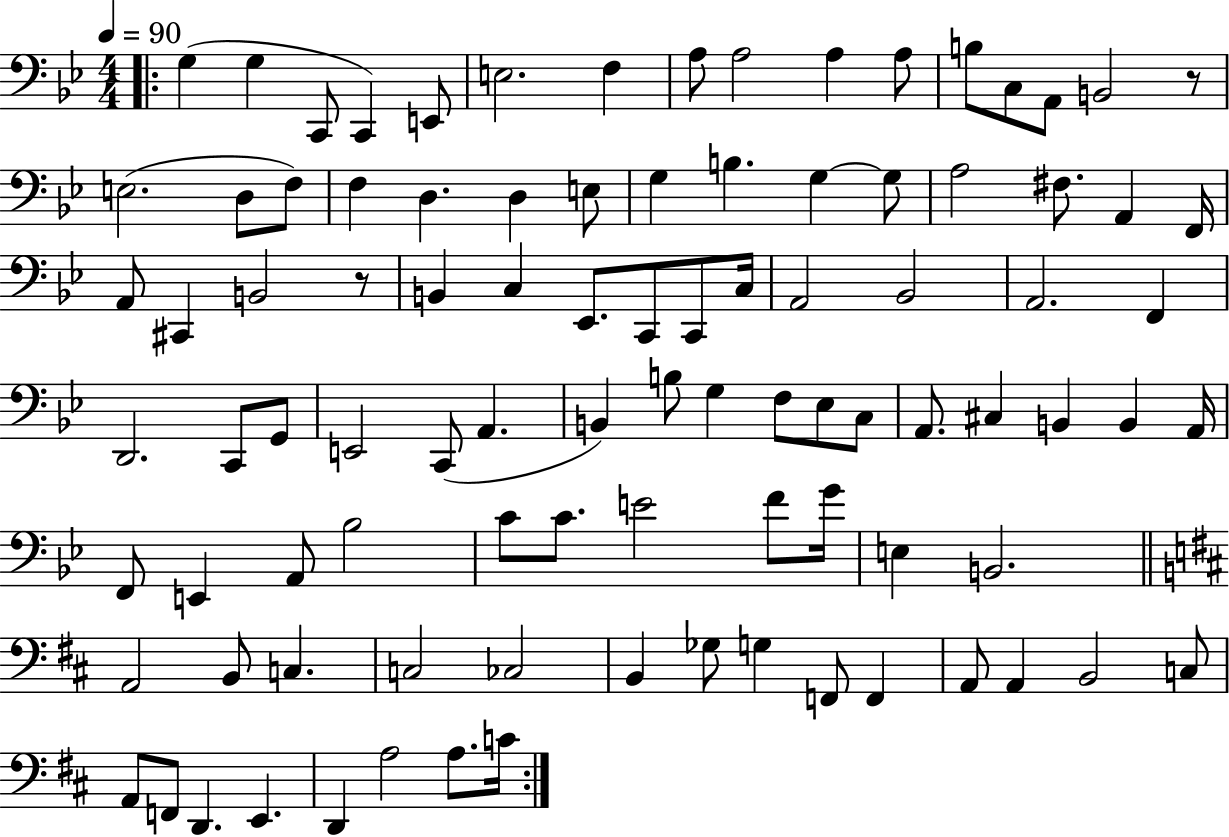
X:1
T:
M:4/4
L:1/8
Q:1/4=90
K:Bb clef=bass
|: (G,2 G,2 C,, C,,2) =E,, | =E,6 F,2 | A, A,4 A,2 A, | =B, C, A,, =B,,4 z |
(=E,6 D, F,) | F,2 D,3 D,2 =E, | G,2 =B,3 G,2- G, | A,4 ^F,3/2 A,,2 =F,,/2 |
A,, ^C,,2 =B,,4 z | =B,,2 C,2 E,,3/2 C,, C,, C,/2 | A,,4 B,,4 | A,,6 F,,2 |
D,,6 C,, G,, | =E,,4 (C,, A,,3 | =B,,2) =B, G,2 F, E, C, | A,,3/2 ^C,2 =B,,2 =B,,2 A,,/2 |
F,, =E,,2 A,, B,4 | C C3/2 =E4 F G/2 | =E,2 =B,,6 ||
K:D clef=bass
A,,4 B,, =C,3 | =C,4 _C,4 | B,,2 _G, =G,2 =F,, =F,,2 | A,, A,,2 B,,4 =C, |
A,, =F,, D,,3 E,,3 | D,,2 A,4 A,3/2 =C/2 :|